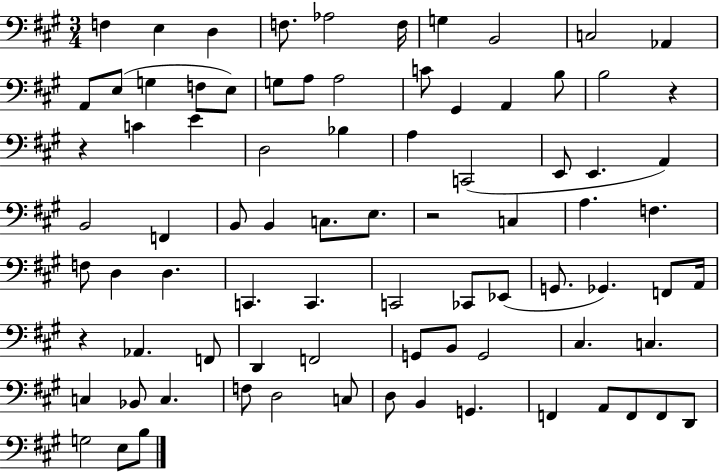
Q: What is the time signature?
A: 3/4